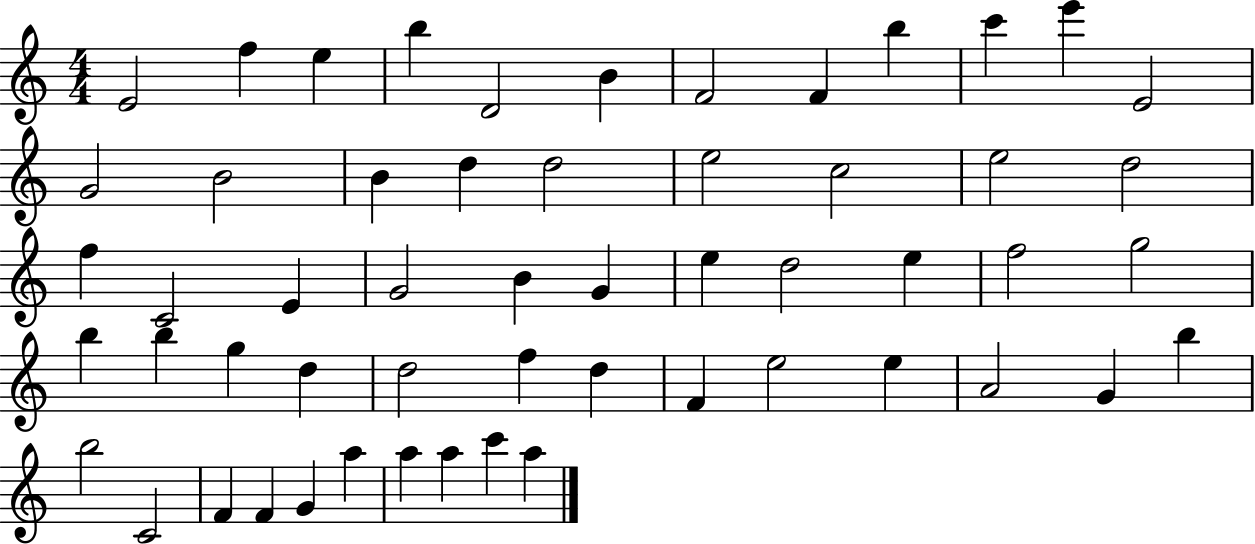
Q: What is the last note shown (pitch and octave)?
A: A5